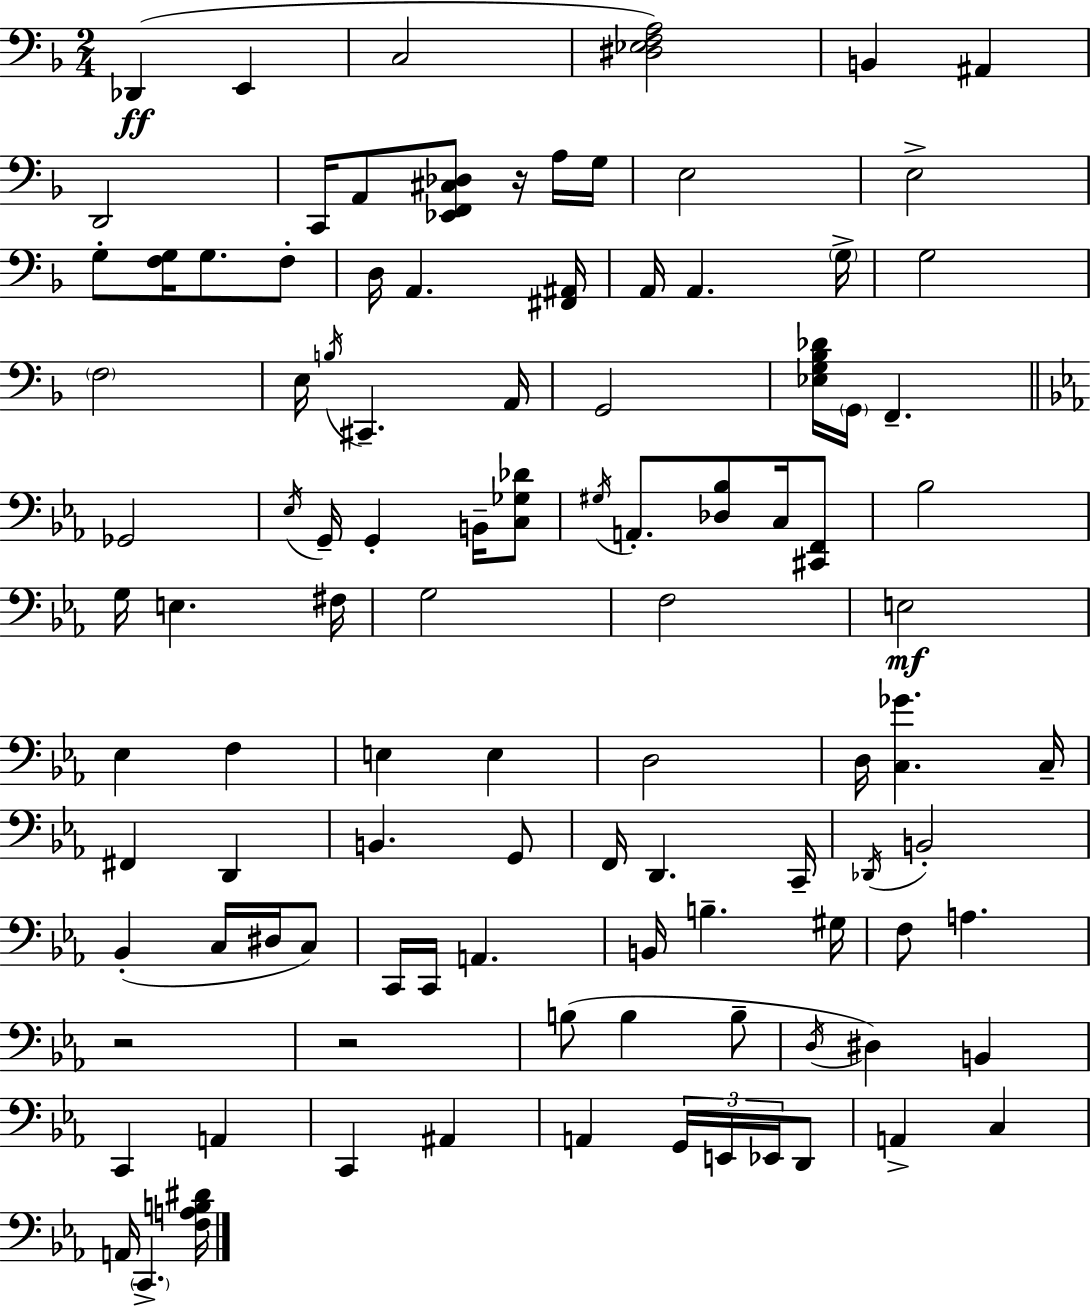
X:1
T:
M:2/4
L:1/8
K:Dm clef=bass
(!ff!_D,,2 E,,2 | C,4 | [^D,_E,F,A,]4) | =B,,2 ^A,,2 |
D,,4 | C,,/2 A,, [_E,,F,,^C,_D,] z/2 A,/2 G,/2 | E,4 | !accent!E,4 |
.G, [F,G,]/2 G,3/2 .F, | D,/2 A,,3 [^F,,^A,,]/2 | A,,/2 A,,3 !accent!G,/2 | G,4 |
F,4 | E,/2 {/=B,/2} !tenuto!^C,,3 A,,/2 | G,,4 | [_E,G,B,_D]/2 G,,/2 !tenuto!F,,3 ||
K:Eb clef=bass
_G,,4 | {/E,/2} !tenuto!G,,/2 .G,,2 !tenuto!=B,,/2 [C,_G,_D] | {/^G,/2} .=A,,3/2 [_D,B,] C,/2 [^C,,F,,] | B,4 |
G,/2 =E,3 ^F,/2 | G,4 | F,4 | !mf!=E,4 |
E,2 F,2 | =E,2 =E,2 | D,4 | D,/2 [C,_G]3 !tenuto!C,/2 |
^F,,2 D,,2 | =B,,3 G,, | F,,/2 D,,3 !tenuto!C,,/2 | {/_D,,/2} .=B,,4 |
(.B,,2 C,/2 ^D,/2 C,) | C,,/2 C,,/2 =A,,3 | =B,,/2 !tenuto!=B,3 ^G,/2 | F, =A,3 |
z4 | z4 | (=B, =B,2 !tenuto!=B, | {/D,/2} ^D,2) =B,,2 |
C,,2 =A,,2 | C,,2 ^A,,2 | =A,,2 (3G,,/2 =E,,/2 _E,,/2 D,, | !accent!=A,,2 C,2 |
=A,,/2 !accent!C,,3 [F,=A,=B,^D]/2 |]